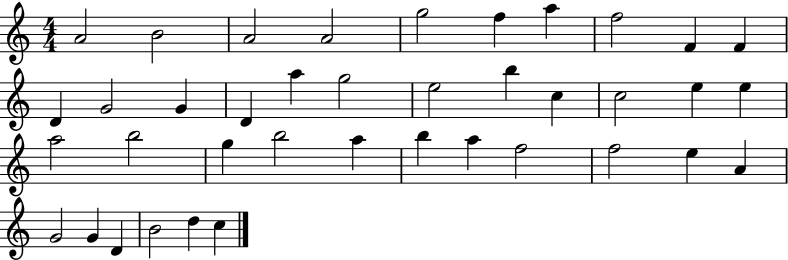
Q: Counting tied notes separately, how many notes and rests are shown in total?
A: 39